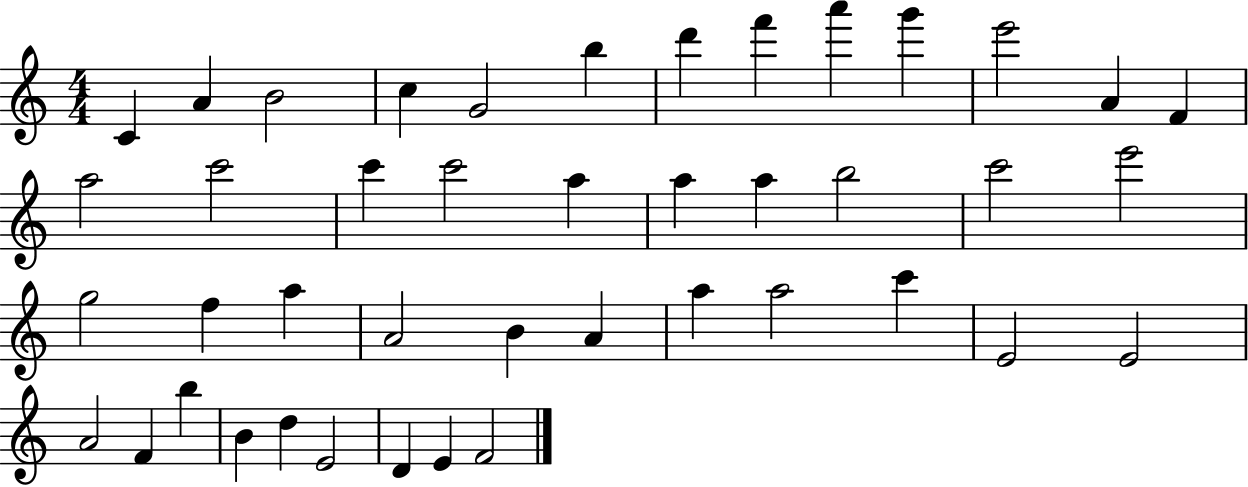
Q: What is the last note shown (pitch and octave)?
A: F4